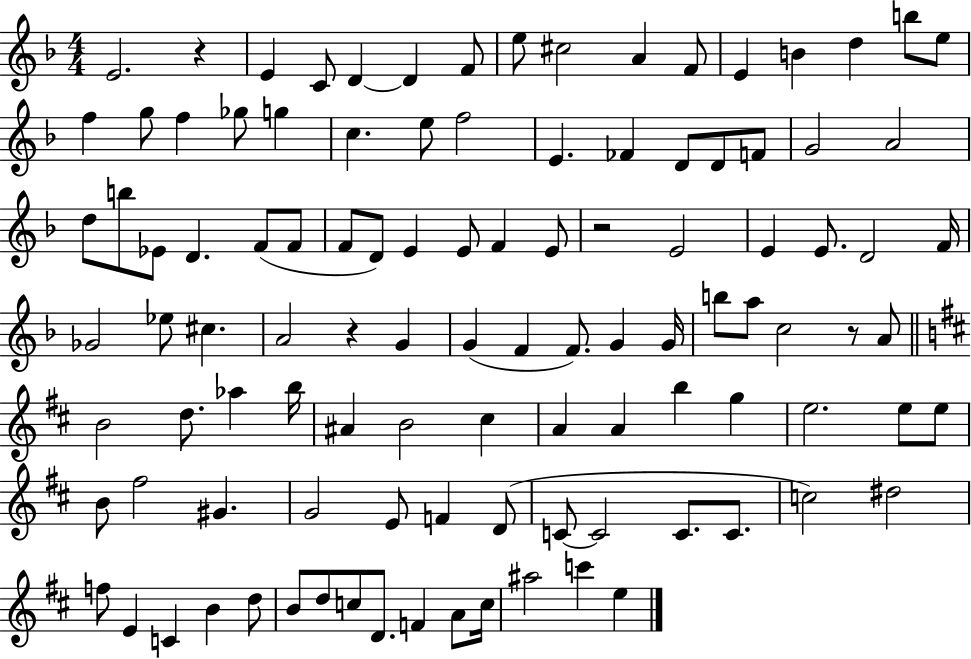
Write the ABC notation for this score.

X:1
T:
M:4/4
L:1/8
K:F
E6 z2 | E2 C D2- D2 F | e ^c4 A2 F | E2 =B2 d2 =b e |
f2 g f2 _g =g2 | c3 e f4 | E3 _F2 D D =F | G4 A4 |
d =b _E D3 (F F | F D) E2 E F2 E | z4 E4 | E2 E3/2 D4 F/2 |
_G4 _e ^c3 | A4 z2 G2 | (G2 F2 F3/2) G2 G/2 | =b a c4 z A ||
K:D
B4 d3/2 _a2 b/2 | ^A2 B4 c2 | A2 A2 b2 g2 | e6 e e |
B f4 ^G3 | G4 E =F2 (D | =C- =C4 =C3/2 =C3/2 | =c4) ^d4 |
=f E2 =C2 B2 d | B d =c D3/2 =F2 A =c/2 | ^a4 =c'2 e2 |]